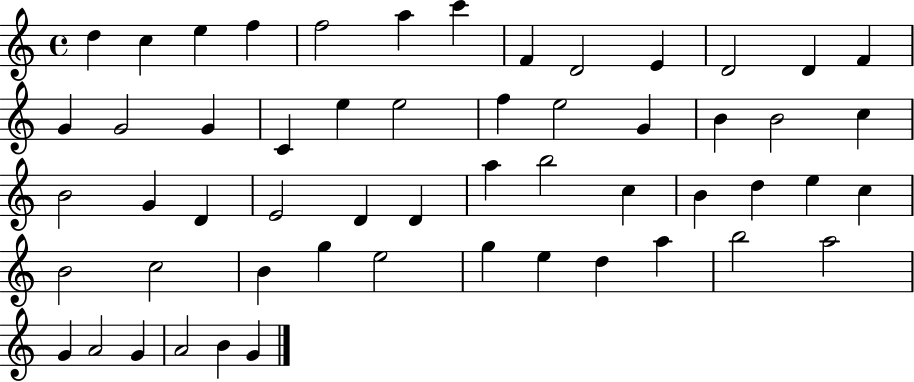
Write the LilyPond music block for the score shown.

{
  \clef treble
  \time 4/4
  \defaultTimeSignature
  \key c \major
  d''4 c''4 e''4 f''4 | f''2 a''4 c'''4 | f'4 d'2 e'4 | d'2 d'4 f'4 | \break g'4 g'2 g'4 | c'4 e''4 e''2 | f''4 e''2 g'4 | b'4 b'2 c''4 | \break b'2 g'4 d'4 | e'2 d'4 d'4 | a''4 b''2 c''4 | b'4 d''4 e''4 c''4 | \break b'2 c''2 | b'4 g''4 e''2 | g''4 e''4 d''4 a''4 | b''2 a''2 | \break g'4 a'2 g'4 | a'2 b'4 g'4 | \bar "|."
}